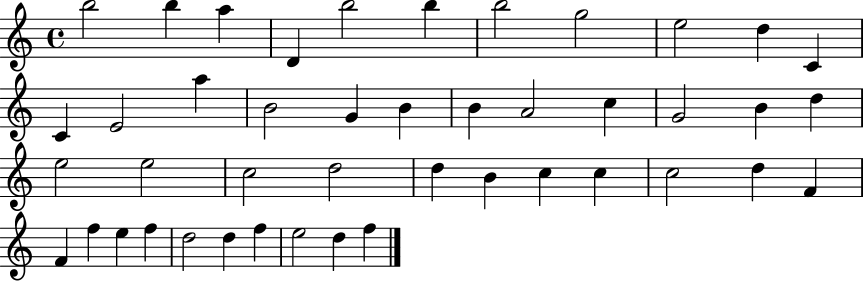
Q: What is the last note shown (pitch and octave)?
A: F5